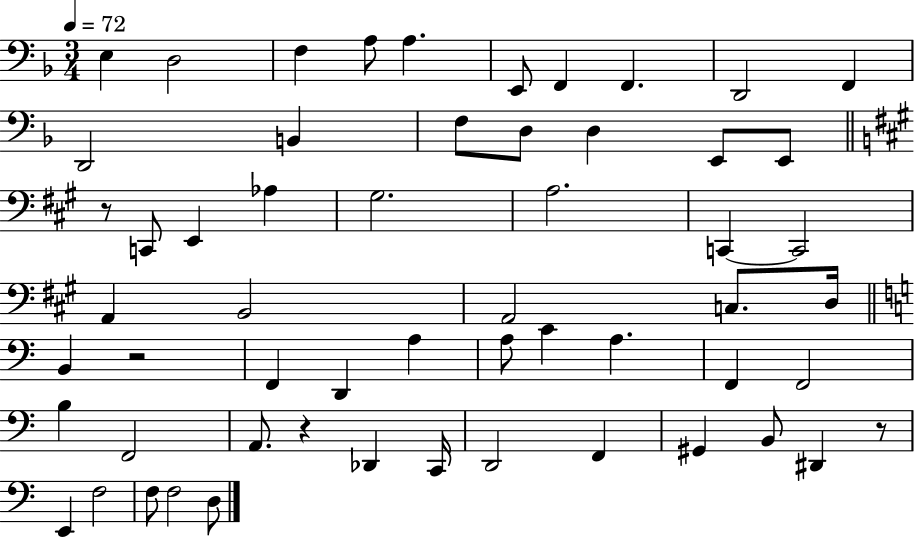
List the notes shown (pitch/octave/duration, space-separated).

E3/q D3/h F3/q A3/e A3/q. E2/e F2/q F2/q. D2/h F2/q D2/h B2/q F3/e D3/e D3/q E2/e E2/e R/e C2/e E2/q Ab3/q G#3/h. A3/h. C2/q C2/h A2/q B2/h A2/h C3/e. D3/s B2/q R/h F2/q D2/q A3/q A3/e C4/q A3/q. F2/q F2/h B3/q F2/h A2/e. R/q Db2/q C2/s D2/h F2/q G#2/q B2/e D#2/q R/e E2/q F3/h F3/e F3/h D3/e